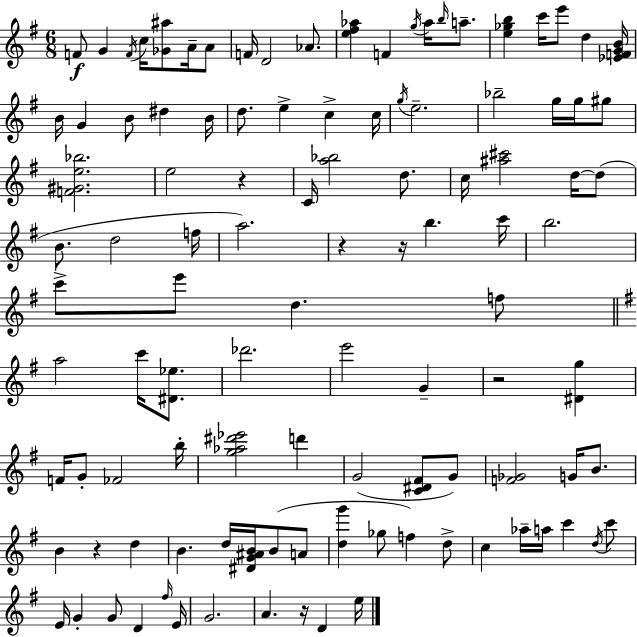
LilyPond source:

{
  \clef treble
  \numericTimeSignature
  \time 6/8
  \key g \major
  f'8\f g'4 \acciaccatura { f'16 } c''16 <ges' ais''>8 a'16-- a'8 | f'16 d'2 aes'8. | <e'' fis'' aes''>4 f'4 \acciaccatura { g''16 } aes''16 \grace { b''16 } a''8.-- | <e'' ges'' b''>4 c'''16 e'''8 d''4 <ees' f' g' b'>16 | \break b'16 g'4 b'8 dis''4 b'16 | d''8. e''4-> c''4-> c''16 | \acciaccatura { g''16 } e''2.-- | bes''2-- g''16 g''16 gis''8 | \break <f' gis' e'' bes''>2. | e''2 r4 | c'16 <a'' bes''>2 d''8. | c''16 <ais'' cis'''>2 d''16~ d''8( | \break b'8. d''2 f''16 | a''2.) | r4 r16 b''4. c'''16 | b''2. | \break c'''8-> e'''8 d''4. f''8 | \bar "||" \break \key e \minor a''2 c'''16 <dis' ees''>8. | des'''2. | e'''2 g'4-- | r2 <dis' g''>4 | \break f'16 g'8-. fes'2 b''16-. | <g'' aes'' dis''' ees'''>2 d'''4 | g'2( <c' dis' fis'>8 g'8) | <f' ges'>2 g'16 b'8. | \break b'4 r4 d''4 | b'4. d''16 <dis' g' ais' b'>16 b'8( a'8 | <d'' g'''>4 ges''8 f''4) d''8-> | c''4 aes''16-- a''16 c'''4 \acciaccatura { d''16 } c'''8 | \break e'16 g'4-. g'8 d'4 \grace { fis''16 } e'16 | g'2. | a'4. r16 d'4 e''16 | \bar "|."
}